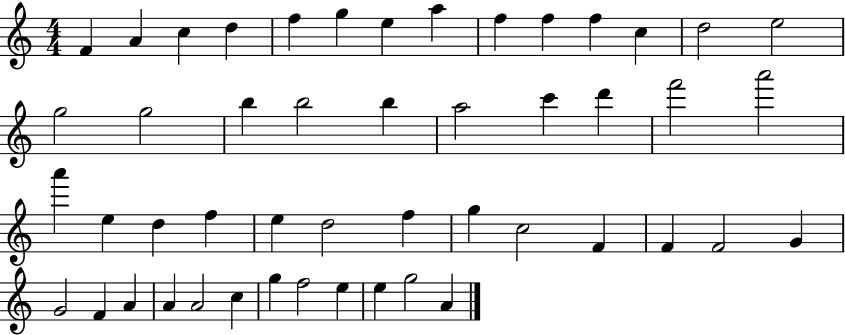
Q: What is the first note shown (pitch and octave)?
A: F4